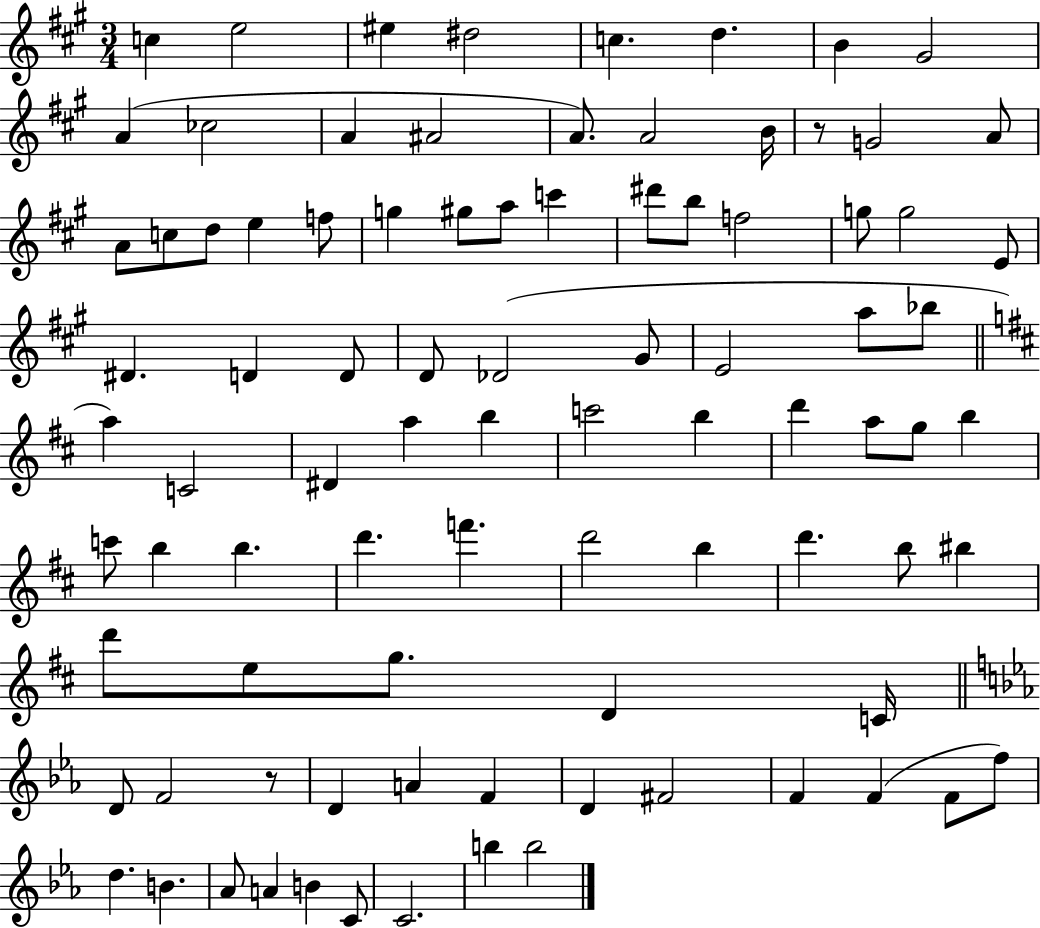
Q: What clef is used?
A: treble